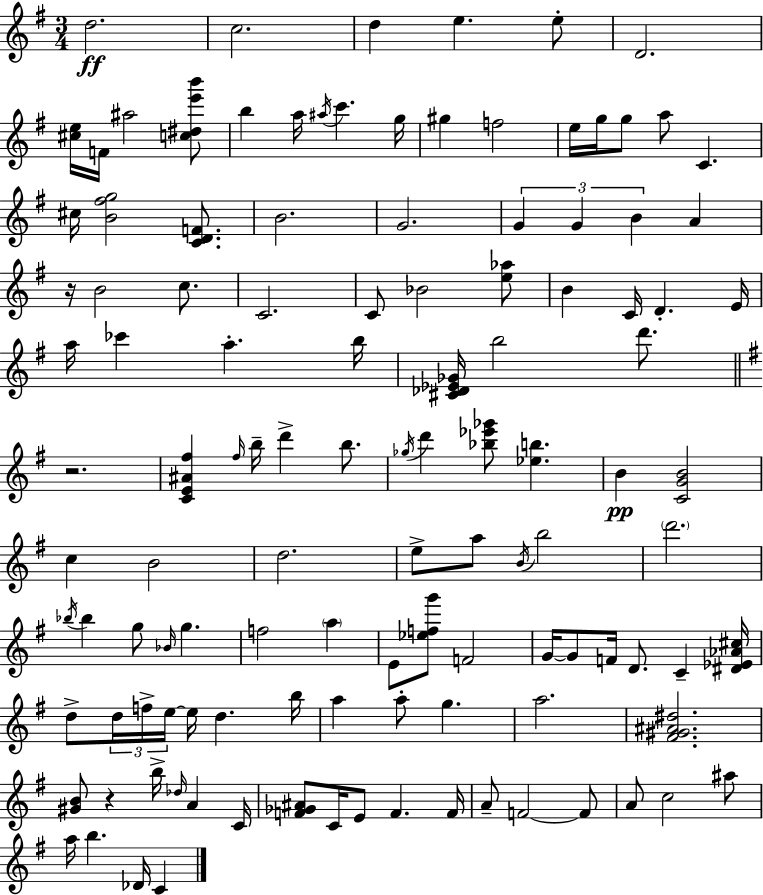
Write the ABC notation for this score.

X:1
T:
M:3/4
L:1/8
K:Em
!ff!d6 | c6 | d2 e3 .e | D6 |
[^ce]/2 =F/2 ^a4 [=c^de'b'] | b2 a/2 {/^a/2} c'3 g/2 | ^g2 =f4 | e/2 g/2 g a C3 |
^c/2 [Bfg]4 [=CD=F]3/2 | B6 | G6 | (3G2 G2 B2 A2 |
z/2 B4 c3/2 | C6 | C _B4 [e_a] | B2 C/2 .D3 E/2 |
a/2 _c'2 .a3 b/2 | [^C_D_E_G]/2 b4 =d'3/2 ||
K:G
z6 | [CE^Af]2 {f/2} !tenuto!b/2 !accent!d'2 b3/2 | {/_g/2} d'2 [_b_e'_g'] [_e=b]3 | !pp!B2 [CGB]4 |
c2 B4 | d6 | !accent!e a {/B/2} b4 | d'6 |
{/_b/2} _b2 g {_B/2} g3 | =f4 a2 | E [_e=fg'] =F4 | G/2- G =F/2 D3/2 !tenuto!C2 [^D_E_A^c]/2 |
!accent!d (3d/2 !accent!=f/2 e/2- e/2 d3 b/2 | a2 .a g3 | a6 | [F^G^A^d]6 |
[^GB] z2 !accent!b/2 {_d/2} A2 C/2 | [=F_G^A] C/2 E =F3 =F/2 | !tenuto!A =F4- =F | A c4 ^a |
a/2 b3 _D/2 C2 |]